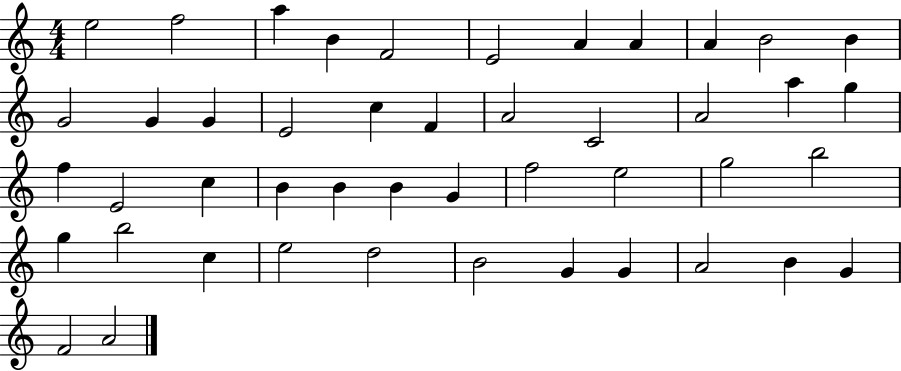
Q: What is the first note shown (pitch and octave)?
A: E5